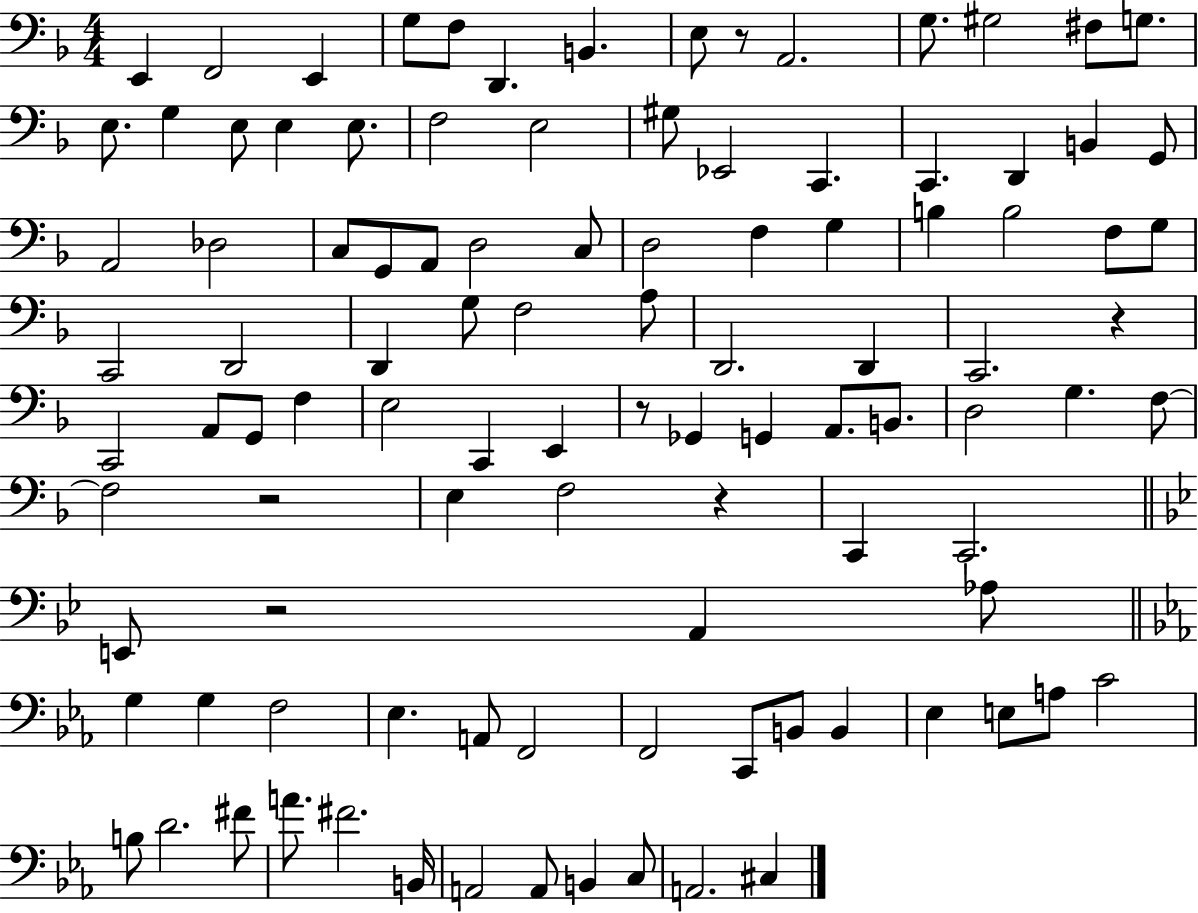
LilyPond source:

{
  \clef bass
  \numericTimeSignature
  \time 4/4
  \key f \major
  e,4 f,2 e,4 | g8 f8 d,4. b,4. | e8 r8 a,2. | g8. gis2 fis8 g8. | \break e8. g4 e8 e4 e8. | f2 e2 | gis8 ees,2 c,4. | c,4. d,4 b,4 g,8 | \break a,2 des2 | c8 g,8 a,8 d2 c8 | d2 f4 g4 | b4 b2 f8 g8 | \break c,2 d,2 | d,4 g8 f2 a8 | d,2. d,4 | c,2. r4 | \break c,2 a,8 g,8 f4 | e2 c,4 e,4 | r8 ges,4 g,4 a,8. b,8. | d2 g4. f8~ | \break f2 r2 | e4 f2 r4 | c,4 c,2. | \bar "||" \break \key bes \major e,8 r2 a,4 aes8 | \bar "||" \break \key ees \major g4 g4 f2 | ees4. a,8 f,2 | f,2 c,8 b,8 b,4 | ees4 e8 a8 c'2 | \break b8 d'2. fis'8 | a'8. fis'2. b,16 | a,2 a,8 b,4 c8 | a,2. cis4 | \break \bar "|."
}